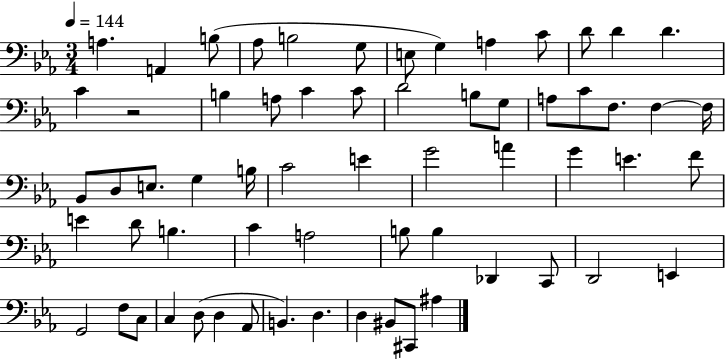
{
  \clef bass
  \numericTimeSignature
  \time 3/4
  \key ees \major
  \tempo 4 = 144
  a4. a,4 b8( | aes8 b2 g8 | e8 g4) a4 c'8 | d'8 d'4 d'4. | \break c'4 r2 | b4 a8 c'4 c'8 | d'2 b8 g8 | a8 c'8 f8. f4~ f16 | \break bes,8 d8 e8. g4 b16 | c'2 e'4 | g'2 a'4 | g'4 e'4. f'8 | \break e'4 d'8 b4. | c'4 a2 | b8 b4 des,4 c,8 | d,2 e,4 | \break g,2 f8 c8 | c4 d8( d4 aes,8 | b,4.) d4. | d4 bis,8 cis,8 ais4 | \break \bar "|."
}